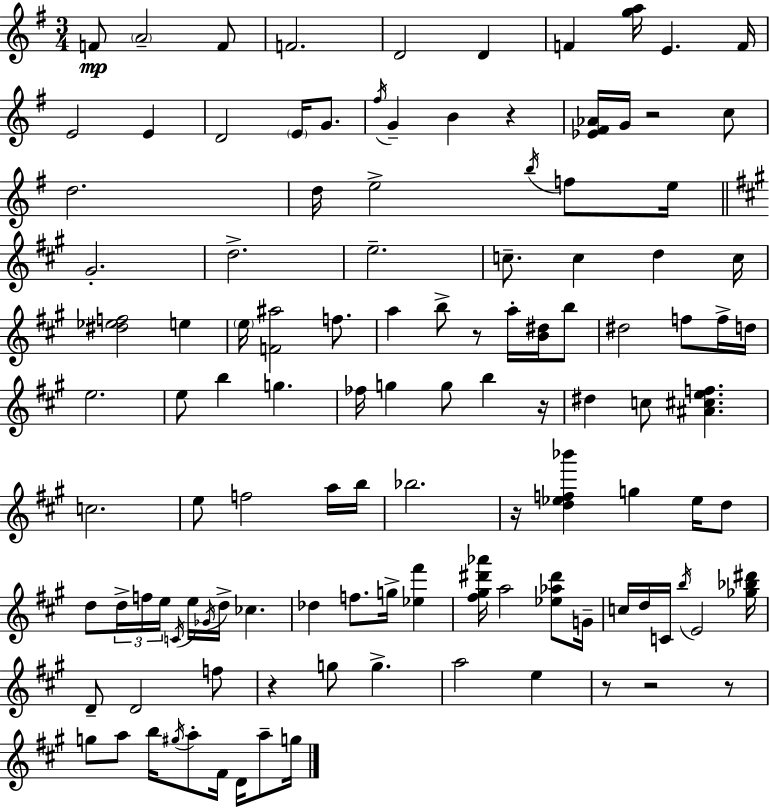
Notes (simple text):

F4/e A4/h F4/e F4/h. D4/h D4/q F4/q [G5,A5]/s E4/q. F4/s E4/h E4/q D4/h E4/s G4/e. {F#5/s} G4/q B4/q R/q [Eb4,F#4,Ab4]/s G4/s R/h C5/e D5/h. D5/s E5/h {B5/s} F5/e E5/s G#4/h. D5/h. E5/h. C5/e. C5/q D5/q C5/s [D#5,Eb5,F5]/h E5/q E5/s [F4,A#5]/h F5/e. A5/q B5/e R/e A5/s [B4,D#5]/s B5/e D#5/h F5/e F5/s D5/s E5/h. E5/e B5/q G5/q. Fb5/s G5/q G5/e B5/q R/s D#5/q C5/e [A#4,C#5,E5,F5]/q. C5/h. E5/e F5/h A5/s B5/s Bb5/h. R/s [D5,Eb5,F5,Bb6]/q G5/q Eb5/s D5/e D5/e 3(D5/s F5/s E5/s) {C4/s} E5/s {Gb4/s} D5/s Cb5/q. Db5/q F5/e. G5/s [Eb5,F#6]/q [F#5,G#5,D#6,Ab6]/s A5/h [Eb5,Ab5,D#6]/e G4/s C5/s D5/s C4/s {B5/s} E4/h [Gb5,Bb5,D#6]/s D4/e D4/h F5/e R/q G5/e G5/q. A5/h E5/q R/e R/h R/e G5/e A5/e B5/s {G#5/s} A5/e F#4/s D4/s A5/e G5/s